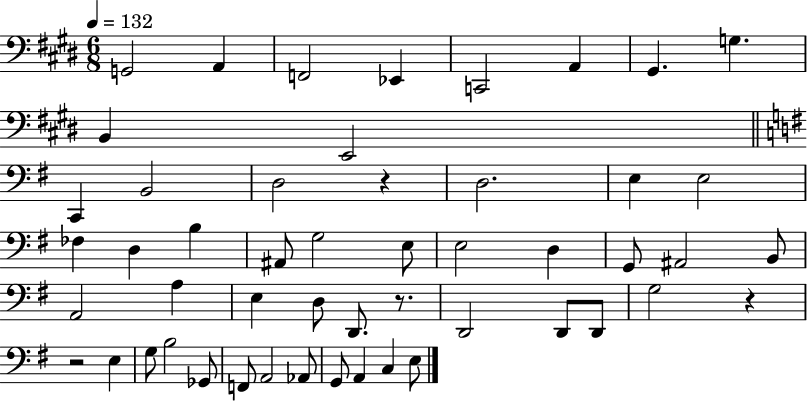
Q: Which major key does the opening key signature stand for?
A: E major